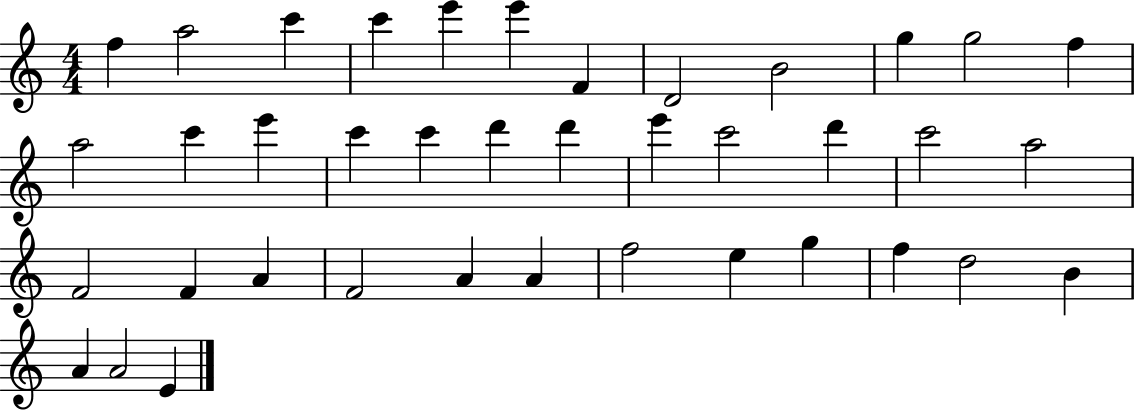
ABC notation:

X:1
T:
M:4/4
L:1/8
K:C
f2 a4 c'2 | c'2 e'2 e'2 F2 | D4 B4 | g2 g4 f2 |
a4 c'2 e'2 | c'2 c'2 d'2 d'2 | e'2 c'4 d'2 | c'4 a4 |
F4 F2 A2 | F4 A2 A2 | f4 e2 g2 | f2 d4 B2 |
A2 A4 E2 |]